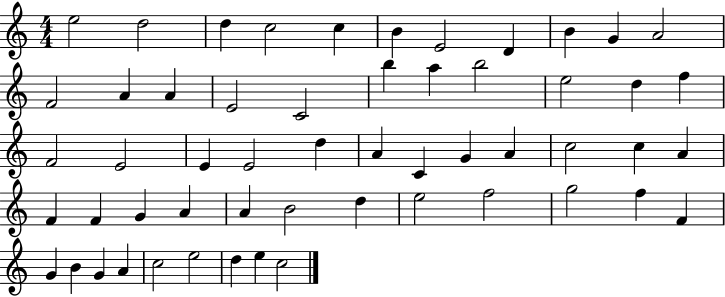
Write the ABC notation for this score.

X:1
T:
M:4/4
L:1/8
K:C
e4 d4 | d2 c4 c2 | B2 E4 D2 | B2 G2 A4 |
F4 A2 A2 | E4 C4 | b2 a2 b4 | e4 d2 f2 |
F4 E4 | E2 E4 d2 | A2 C2 G2 A2 | c4 c2 A2 |
F2 F2 G2 A2 | A2 B4 d2 | e4 f4 | g4 f2 F2 |
G2 B2 G2 A2 | c4 e4 | d2 e2 c4 |]